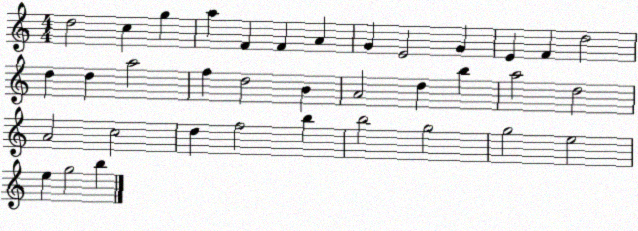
X:1
T:
M:4/4
L:1/8
K:C
d4 c2 g2 | a2 F2 F2 A2 | G2 E4 G2 | E2 F2 d4 |
d2 d2 a4 | f2 d4 B2 | A4 d2 b2 | a4 d4 |
A4 c4 | d2 f4 b2 | b4 g4 | g4 e4 |
e2 g4 b2 |]